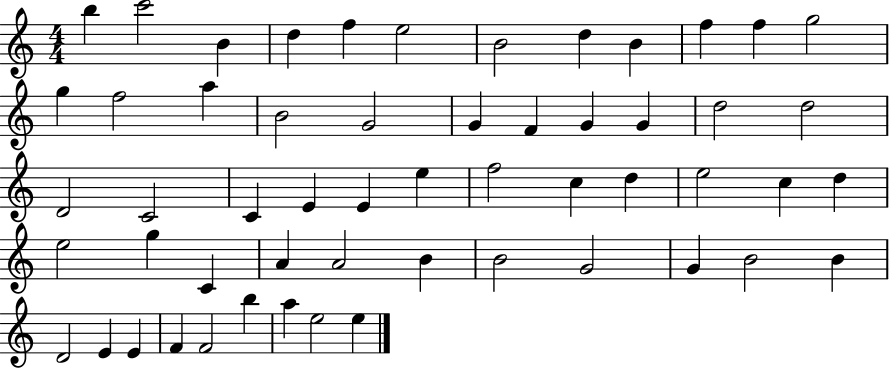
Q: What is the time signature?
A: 4/4